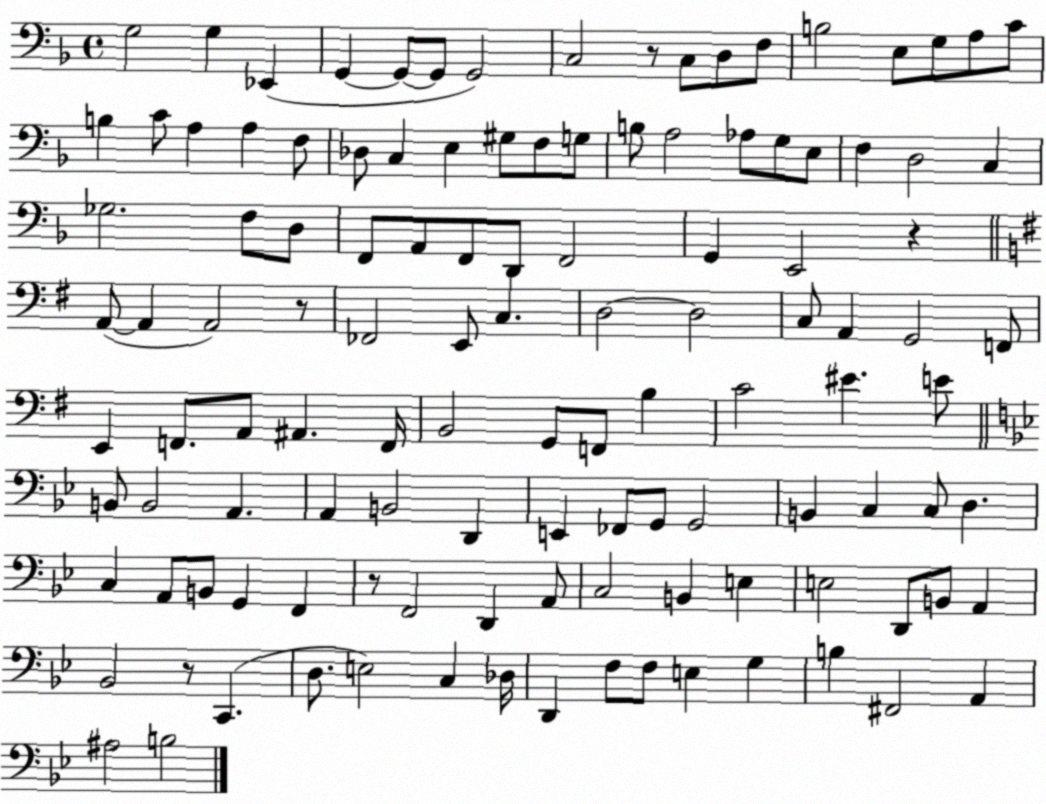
X:1
T:
M:C
L:1/8
K:F clef=bass
G,4 G,2 (_E,,2 | G,,2- G,,- G,, G,,4) | C,4 z C, D, F, | =B,4 E, G, A, C |
=B,2 C A,2 A,2 F, | _D, C,2 E,2 ^G, F, =G, | =B, A,4 _A, G, E, | F,2 D,4 C,2 |
_G,6 F, D, | F,, A,, F,, D,, F,,4 | G,,2 E,,4 z2 ||
K:Em clef=bass
(A,,- A,,2 A,,4) z | _F,,4 E,, C,3 | D,4- D,4 | C, A,,2 G,,4 =F,, |
E,,2 =F,,3/2 A,, ^A,,3 =F,,/2 | B,,4 G,, =F,, B,2 | C4 ^E3 =E ||
K:Gm clef=bass
=B,, =B,,4 A,,3 | A,,2 =B,,4 D,,2 | =E,,2 _F,, G,, G,,4 | =B,,2 C,2 C, D,3 |
C,2 A,, =B,, G,,2 F,,2 | z F,,4 D,,2 A,, | C,4 =B,,2 =E,2 | =E,4 D,, =B,, A,,2 |
B,,4 z (C,,3 | D,3/2 =E,4) C,2 _D,/2 | D,,2 F, F, =E,2 G,2 | =B,2 ^F,,4 A,,2 |
^A,4 =B,4 |]